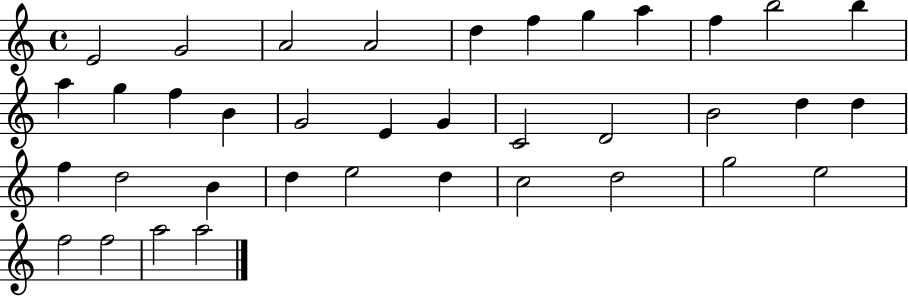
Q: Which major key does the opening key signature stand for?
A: C major